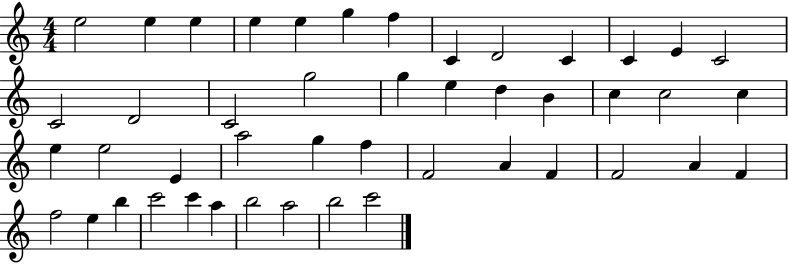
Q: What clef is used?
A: treble